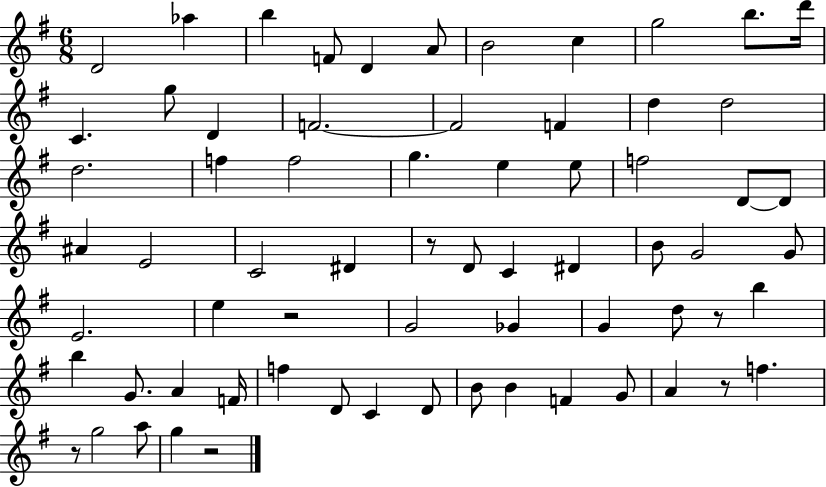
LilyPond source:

{
  \clef treble
  \numericTimeSignature
  \time 6/8
  \key g \major
  d'2 aes''4 | b''4 f'8 d'4 a'8 | b'2 c''4 | g''2 b''8. d'''16 | \break c'4. g''8 d'4 | f'2.~ | f'2 f'4 | d''4 d''2 | \break d''2. | f''4 f''2 | g''4. e''4 e''8 | f''2 d'8~ d'8 | \break ais'4 e'2 | c'2 dis'4 | r8 d'8 c'4 dis'4 | b'8 g'2 g'8 | \break e'2. | e''4 r2 | g'2 ges'4 | g'4 d''8 r8 b''4 | \break b''4 g'8. a'4 f'16 | f''4 d'8 c'4 d'8 | b'8 b'4 f'4 g'8 | a'4 r8 f''4. | \break r8 g''2 a''8 | g''4 r2 | \bar "|."
}